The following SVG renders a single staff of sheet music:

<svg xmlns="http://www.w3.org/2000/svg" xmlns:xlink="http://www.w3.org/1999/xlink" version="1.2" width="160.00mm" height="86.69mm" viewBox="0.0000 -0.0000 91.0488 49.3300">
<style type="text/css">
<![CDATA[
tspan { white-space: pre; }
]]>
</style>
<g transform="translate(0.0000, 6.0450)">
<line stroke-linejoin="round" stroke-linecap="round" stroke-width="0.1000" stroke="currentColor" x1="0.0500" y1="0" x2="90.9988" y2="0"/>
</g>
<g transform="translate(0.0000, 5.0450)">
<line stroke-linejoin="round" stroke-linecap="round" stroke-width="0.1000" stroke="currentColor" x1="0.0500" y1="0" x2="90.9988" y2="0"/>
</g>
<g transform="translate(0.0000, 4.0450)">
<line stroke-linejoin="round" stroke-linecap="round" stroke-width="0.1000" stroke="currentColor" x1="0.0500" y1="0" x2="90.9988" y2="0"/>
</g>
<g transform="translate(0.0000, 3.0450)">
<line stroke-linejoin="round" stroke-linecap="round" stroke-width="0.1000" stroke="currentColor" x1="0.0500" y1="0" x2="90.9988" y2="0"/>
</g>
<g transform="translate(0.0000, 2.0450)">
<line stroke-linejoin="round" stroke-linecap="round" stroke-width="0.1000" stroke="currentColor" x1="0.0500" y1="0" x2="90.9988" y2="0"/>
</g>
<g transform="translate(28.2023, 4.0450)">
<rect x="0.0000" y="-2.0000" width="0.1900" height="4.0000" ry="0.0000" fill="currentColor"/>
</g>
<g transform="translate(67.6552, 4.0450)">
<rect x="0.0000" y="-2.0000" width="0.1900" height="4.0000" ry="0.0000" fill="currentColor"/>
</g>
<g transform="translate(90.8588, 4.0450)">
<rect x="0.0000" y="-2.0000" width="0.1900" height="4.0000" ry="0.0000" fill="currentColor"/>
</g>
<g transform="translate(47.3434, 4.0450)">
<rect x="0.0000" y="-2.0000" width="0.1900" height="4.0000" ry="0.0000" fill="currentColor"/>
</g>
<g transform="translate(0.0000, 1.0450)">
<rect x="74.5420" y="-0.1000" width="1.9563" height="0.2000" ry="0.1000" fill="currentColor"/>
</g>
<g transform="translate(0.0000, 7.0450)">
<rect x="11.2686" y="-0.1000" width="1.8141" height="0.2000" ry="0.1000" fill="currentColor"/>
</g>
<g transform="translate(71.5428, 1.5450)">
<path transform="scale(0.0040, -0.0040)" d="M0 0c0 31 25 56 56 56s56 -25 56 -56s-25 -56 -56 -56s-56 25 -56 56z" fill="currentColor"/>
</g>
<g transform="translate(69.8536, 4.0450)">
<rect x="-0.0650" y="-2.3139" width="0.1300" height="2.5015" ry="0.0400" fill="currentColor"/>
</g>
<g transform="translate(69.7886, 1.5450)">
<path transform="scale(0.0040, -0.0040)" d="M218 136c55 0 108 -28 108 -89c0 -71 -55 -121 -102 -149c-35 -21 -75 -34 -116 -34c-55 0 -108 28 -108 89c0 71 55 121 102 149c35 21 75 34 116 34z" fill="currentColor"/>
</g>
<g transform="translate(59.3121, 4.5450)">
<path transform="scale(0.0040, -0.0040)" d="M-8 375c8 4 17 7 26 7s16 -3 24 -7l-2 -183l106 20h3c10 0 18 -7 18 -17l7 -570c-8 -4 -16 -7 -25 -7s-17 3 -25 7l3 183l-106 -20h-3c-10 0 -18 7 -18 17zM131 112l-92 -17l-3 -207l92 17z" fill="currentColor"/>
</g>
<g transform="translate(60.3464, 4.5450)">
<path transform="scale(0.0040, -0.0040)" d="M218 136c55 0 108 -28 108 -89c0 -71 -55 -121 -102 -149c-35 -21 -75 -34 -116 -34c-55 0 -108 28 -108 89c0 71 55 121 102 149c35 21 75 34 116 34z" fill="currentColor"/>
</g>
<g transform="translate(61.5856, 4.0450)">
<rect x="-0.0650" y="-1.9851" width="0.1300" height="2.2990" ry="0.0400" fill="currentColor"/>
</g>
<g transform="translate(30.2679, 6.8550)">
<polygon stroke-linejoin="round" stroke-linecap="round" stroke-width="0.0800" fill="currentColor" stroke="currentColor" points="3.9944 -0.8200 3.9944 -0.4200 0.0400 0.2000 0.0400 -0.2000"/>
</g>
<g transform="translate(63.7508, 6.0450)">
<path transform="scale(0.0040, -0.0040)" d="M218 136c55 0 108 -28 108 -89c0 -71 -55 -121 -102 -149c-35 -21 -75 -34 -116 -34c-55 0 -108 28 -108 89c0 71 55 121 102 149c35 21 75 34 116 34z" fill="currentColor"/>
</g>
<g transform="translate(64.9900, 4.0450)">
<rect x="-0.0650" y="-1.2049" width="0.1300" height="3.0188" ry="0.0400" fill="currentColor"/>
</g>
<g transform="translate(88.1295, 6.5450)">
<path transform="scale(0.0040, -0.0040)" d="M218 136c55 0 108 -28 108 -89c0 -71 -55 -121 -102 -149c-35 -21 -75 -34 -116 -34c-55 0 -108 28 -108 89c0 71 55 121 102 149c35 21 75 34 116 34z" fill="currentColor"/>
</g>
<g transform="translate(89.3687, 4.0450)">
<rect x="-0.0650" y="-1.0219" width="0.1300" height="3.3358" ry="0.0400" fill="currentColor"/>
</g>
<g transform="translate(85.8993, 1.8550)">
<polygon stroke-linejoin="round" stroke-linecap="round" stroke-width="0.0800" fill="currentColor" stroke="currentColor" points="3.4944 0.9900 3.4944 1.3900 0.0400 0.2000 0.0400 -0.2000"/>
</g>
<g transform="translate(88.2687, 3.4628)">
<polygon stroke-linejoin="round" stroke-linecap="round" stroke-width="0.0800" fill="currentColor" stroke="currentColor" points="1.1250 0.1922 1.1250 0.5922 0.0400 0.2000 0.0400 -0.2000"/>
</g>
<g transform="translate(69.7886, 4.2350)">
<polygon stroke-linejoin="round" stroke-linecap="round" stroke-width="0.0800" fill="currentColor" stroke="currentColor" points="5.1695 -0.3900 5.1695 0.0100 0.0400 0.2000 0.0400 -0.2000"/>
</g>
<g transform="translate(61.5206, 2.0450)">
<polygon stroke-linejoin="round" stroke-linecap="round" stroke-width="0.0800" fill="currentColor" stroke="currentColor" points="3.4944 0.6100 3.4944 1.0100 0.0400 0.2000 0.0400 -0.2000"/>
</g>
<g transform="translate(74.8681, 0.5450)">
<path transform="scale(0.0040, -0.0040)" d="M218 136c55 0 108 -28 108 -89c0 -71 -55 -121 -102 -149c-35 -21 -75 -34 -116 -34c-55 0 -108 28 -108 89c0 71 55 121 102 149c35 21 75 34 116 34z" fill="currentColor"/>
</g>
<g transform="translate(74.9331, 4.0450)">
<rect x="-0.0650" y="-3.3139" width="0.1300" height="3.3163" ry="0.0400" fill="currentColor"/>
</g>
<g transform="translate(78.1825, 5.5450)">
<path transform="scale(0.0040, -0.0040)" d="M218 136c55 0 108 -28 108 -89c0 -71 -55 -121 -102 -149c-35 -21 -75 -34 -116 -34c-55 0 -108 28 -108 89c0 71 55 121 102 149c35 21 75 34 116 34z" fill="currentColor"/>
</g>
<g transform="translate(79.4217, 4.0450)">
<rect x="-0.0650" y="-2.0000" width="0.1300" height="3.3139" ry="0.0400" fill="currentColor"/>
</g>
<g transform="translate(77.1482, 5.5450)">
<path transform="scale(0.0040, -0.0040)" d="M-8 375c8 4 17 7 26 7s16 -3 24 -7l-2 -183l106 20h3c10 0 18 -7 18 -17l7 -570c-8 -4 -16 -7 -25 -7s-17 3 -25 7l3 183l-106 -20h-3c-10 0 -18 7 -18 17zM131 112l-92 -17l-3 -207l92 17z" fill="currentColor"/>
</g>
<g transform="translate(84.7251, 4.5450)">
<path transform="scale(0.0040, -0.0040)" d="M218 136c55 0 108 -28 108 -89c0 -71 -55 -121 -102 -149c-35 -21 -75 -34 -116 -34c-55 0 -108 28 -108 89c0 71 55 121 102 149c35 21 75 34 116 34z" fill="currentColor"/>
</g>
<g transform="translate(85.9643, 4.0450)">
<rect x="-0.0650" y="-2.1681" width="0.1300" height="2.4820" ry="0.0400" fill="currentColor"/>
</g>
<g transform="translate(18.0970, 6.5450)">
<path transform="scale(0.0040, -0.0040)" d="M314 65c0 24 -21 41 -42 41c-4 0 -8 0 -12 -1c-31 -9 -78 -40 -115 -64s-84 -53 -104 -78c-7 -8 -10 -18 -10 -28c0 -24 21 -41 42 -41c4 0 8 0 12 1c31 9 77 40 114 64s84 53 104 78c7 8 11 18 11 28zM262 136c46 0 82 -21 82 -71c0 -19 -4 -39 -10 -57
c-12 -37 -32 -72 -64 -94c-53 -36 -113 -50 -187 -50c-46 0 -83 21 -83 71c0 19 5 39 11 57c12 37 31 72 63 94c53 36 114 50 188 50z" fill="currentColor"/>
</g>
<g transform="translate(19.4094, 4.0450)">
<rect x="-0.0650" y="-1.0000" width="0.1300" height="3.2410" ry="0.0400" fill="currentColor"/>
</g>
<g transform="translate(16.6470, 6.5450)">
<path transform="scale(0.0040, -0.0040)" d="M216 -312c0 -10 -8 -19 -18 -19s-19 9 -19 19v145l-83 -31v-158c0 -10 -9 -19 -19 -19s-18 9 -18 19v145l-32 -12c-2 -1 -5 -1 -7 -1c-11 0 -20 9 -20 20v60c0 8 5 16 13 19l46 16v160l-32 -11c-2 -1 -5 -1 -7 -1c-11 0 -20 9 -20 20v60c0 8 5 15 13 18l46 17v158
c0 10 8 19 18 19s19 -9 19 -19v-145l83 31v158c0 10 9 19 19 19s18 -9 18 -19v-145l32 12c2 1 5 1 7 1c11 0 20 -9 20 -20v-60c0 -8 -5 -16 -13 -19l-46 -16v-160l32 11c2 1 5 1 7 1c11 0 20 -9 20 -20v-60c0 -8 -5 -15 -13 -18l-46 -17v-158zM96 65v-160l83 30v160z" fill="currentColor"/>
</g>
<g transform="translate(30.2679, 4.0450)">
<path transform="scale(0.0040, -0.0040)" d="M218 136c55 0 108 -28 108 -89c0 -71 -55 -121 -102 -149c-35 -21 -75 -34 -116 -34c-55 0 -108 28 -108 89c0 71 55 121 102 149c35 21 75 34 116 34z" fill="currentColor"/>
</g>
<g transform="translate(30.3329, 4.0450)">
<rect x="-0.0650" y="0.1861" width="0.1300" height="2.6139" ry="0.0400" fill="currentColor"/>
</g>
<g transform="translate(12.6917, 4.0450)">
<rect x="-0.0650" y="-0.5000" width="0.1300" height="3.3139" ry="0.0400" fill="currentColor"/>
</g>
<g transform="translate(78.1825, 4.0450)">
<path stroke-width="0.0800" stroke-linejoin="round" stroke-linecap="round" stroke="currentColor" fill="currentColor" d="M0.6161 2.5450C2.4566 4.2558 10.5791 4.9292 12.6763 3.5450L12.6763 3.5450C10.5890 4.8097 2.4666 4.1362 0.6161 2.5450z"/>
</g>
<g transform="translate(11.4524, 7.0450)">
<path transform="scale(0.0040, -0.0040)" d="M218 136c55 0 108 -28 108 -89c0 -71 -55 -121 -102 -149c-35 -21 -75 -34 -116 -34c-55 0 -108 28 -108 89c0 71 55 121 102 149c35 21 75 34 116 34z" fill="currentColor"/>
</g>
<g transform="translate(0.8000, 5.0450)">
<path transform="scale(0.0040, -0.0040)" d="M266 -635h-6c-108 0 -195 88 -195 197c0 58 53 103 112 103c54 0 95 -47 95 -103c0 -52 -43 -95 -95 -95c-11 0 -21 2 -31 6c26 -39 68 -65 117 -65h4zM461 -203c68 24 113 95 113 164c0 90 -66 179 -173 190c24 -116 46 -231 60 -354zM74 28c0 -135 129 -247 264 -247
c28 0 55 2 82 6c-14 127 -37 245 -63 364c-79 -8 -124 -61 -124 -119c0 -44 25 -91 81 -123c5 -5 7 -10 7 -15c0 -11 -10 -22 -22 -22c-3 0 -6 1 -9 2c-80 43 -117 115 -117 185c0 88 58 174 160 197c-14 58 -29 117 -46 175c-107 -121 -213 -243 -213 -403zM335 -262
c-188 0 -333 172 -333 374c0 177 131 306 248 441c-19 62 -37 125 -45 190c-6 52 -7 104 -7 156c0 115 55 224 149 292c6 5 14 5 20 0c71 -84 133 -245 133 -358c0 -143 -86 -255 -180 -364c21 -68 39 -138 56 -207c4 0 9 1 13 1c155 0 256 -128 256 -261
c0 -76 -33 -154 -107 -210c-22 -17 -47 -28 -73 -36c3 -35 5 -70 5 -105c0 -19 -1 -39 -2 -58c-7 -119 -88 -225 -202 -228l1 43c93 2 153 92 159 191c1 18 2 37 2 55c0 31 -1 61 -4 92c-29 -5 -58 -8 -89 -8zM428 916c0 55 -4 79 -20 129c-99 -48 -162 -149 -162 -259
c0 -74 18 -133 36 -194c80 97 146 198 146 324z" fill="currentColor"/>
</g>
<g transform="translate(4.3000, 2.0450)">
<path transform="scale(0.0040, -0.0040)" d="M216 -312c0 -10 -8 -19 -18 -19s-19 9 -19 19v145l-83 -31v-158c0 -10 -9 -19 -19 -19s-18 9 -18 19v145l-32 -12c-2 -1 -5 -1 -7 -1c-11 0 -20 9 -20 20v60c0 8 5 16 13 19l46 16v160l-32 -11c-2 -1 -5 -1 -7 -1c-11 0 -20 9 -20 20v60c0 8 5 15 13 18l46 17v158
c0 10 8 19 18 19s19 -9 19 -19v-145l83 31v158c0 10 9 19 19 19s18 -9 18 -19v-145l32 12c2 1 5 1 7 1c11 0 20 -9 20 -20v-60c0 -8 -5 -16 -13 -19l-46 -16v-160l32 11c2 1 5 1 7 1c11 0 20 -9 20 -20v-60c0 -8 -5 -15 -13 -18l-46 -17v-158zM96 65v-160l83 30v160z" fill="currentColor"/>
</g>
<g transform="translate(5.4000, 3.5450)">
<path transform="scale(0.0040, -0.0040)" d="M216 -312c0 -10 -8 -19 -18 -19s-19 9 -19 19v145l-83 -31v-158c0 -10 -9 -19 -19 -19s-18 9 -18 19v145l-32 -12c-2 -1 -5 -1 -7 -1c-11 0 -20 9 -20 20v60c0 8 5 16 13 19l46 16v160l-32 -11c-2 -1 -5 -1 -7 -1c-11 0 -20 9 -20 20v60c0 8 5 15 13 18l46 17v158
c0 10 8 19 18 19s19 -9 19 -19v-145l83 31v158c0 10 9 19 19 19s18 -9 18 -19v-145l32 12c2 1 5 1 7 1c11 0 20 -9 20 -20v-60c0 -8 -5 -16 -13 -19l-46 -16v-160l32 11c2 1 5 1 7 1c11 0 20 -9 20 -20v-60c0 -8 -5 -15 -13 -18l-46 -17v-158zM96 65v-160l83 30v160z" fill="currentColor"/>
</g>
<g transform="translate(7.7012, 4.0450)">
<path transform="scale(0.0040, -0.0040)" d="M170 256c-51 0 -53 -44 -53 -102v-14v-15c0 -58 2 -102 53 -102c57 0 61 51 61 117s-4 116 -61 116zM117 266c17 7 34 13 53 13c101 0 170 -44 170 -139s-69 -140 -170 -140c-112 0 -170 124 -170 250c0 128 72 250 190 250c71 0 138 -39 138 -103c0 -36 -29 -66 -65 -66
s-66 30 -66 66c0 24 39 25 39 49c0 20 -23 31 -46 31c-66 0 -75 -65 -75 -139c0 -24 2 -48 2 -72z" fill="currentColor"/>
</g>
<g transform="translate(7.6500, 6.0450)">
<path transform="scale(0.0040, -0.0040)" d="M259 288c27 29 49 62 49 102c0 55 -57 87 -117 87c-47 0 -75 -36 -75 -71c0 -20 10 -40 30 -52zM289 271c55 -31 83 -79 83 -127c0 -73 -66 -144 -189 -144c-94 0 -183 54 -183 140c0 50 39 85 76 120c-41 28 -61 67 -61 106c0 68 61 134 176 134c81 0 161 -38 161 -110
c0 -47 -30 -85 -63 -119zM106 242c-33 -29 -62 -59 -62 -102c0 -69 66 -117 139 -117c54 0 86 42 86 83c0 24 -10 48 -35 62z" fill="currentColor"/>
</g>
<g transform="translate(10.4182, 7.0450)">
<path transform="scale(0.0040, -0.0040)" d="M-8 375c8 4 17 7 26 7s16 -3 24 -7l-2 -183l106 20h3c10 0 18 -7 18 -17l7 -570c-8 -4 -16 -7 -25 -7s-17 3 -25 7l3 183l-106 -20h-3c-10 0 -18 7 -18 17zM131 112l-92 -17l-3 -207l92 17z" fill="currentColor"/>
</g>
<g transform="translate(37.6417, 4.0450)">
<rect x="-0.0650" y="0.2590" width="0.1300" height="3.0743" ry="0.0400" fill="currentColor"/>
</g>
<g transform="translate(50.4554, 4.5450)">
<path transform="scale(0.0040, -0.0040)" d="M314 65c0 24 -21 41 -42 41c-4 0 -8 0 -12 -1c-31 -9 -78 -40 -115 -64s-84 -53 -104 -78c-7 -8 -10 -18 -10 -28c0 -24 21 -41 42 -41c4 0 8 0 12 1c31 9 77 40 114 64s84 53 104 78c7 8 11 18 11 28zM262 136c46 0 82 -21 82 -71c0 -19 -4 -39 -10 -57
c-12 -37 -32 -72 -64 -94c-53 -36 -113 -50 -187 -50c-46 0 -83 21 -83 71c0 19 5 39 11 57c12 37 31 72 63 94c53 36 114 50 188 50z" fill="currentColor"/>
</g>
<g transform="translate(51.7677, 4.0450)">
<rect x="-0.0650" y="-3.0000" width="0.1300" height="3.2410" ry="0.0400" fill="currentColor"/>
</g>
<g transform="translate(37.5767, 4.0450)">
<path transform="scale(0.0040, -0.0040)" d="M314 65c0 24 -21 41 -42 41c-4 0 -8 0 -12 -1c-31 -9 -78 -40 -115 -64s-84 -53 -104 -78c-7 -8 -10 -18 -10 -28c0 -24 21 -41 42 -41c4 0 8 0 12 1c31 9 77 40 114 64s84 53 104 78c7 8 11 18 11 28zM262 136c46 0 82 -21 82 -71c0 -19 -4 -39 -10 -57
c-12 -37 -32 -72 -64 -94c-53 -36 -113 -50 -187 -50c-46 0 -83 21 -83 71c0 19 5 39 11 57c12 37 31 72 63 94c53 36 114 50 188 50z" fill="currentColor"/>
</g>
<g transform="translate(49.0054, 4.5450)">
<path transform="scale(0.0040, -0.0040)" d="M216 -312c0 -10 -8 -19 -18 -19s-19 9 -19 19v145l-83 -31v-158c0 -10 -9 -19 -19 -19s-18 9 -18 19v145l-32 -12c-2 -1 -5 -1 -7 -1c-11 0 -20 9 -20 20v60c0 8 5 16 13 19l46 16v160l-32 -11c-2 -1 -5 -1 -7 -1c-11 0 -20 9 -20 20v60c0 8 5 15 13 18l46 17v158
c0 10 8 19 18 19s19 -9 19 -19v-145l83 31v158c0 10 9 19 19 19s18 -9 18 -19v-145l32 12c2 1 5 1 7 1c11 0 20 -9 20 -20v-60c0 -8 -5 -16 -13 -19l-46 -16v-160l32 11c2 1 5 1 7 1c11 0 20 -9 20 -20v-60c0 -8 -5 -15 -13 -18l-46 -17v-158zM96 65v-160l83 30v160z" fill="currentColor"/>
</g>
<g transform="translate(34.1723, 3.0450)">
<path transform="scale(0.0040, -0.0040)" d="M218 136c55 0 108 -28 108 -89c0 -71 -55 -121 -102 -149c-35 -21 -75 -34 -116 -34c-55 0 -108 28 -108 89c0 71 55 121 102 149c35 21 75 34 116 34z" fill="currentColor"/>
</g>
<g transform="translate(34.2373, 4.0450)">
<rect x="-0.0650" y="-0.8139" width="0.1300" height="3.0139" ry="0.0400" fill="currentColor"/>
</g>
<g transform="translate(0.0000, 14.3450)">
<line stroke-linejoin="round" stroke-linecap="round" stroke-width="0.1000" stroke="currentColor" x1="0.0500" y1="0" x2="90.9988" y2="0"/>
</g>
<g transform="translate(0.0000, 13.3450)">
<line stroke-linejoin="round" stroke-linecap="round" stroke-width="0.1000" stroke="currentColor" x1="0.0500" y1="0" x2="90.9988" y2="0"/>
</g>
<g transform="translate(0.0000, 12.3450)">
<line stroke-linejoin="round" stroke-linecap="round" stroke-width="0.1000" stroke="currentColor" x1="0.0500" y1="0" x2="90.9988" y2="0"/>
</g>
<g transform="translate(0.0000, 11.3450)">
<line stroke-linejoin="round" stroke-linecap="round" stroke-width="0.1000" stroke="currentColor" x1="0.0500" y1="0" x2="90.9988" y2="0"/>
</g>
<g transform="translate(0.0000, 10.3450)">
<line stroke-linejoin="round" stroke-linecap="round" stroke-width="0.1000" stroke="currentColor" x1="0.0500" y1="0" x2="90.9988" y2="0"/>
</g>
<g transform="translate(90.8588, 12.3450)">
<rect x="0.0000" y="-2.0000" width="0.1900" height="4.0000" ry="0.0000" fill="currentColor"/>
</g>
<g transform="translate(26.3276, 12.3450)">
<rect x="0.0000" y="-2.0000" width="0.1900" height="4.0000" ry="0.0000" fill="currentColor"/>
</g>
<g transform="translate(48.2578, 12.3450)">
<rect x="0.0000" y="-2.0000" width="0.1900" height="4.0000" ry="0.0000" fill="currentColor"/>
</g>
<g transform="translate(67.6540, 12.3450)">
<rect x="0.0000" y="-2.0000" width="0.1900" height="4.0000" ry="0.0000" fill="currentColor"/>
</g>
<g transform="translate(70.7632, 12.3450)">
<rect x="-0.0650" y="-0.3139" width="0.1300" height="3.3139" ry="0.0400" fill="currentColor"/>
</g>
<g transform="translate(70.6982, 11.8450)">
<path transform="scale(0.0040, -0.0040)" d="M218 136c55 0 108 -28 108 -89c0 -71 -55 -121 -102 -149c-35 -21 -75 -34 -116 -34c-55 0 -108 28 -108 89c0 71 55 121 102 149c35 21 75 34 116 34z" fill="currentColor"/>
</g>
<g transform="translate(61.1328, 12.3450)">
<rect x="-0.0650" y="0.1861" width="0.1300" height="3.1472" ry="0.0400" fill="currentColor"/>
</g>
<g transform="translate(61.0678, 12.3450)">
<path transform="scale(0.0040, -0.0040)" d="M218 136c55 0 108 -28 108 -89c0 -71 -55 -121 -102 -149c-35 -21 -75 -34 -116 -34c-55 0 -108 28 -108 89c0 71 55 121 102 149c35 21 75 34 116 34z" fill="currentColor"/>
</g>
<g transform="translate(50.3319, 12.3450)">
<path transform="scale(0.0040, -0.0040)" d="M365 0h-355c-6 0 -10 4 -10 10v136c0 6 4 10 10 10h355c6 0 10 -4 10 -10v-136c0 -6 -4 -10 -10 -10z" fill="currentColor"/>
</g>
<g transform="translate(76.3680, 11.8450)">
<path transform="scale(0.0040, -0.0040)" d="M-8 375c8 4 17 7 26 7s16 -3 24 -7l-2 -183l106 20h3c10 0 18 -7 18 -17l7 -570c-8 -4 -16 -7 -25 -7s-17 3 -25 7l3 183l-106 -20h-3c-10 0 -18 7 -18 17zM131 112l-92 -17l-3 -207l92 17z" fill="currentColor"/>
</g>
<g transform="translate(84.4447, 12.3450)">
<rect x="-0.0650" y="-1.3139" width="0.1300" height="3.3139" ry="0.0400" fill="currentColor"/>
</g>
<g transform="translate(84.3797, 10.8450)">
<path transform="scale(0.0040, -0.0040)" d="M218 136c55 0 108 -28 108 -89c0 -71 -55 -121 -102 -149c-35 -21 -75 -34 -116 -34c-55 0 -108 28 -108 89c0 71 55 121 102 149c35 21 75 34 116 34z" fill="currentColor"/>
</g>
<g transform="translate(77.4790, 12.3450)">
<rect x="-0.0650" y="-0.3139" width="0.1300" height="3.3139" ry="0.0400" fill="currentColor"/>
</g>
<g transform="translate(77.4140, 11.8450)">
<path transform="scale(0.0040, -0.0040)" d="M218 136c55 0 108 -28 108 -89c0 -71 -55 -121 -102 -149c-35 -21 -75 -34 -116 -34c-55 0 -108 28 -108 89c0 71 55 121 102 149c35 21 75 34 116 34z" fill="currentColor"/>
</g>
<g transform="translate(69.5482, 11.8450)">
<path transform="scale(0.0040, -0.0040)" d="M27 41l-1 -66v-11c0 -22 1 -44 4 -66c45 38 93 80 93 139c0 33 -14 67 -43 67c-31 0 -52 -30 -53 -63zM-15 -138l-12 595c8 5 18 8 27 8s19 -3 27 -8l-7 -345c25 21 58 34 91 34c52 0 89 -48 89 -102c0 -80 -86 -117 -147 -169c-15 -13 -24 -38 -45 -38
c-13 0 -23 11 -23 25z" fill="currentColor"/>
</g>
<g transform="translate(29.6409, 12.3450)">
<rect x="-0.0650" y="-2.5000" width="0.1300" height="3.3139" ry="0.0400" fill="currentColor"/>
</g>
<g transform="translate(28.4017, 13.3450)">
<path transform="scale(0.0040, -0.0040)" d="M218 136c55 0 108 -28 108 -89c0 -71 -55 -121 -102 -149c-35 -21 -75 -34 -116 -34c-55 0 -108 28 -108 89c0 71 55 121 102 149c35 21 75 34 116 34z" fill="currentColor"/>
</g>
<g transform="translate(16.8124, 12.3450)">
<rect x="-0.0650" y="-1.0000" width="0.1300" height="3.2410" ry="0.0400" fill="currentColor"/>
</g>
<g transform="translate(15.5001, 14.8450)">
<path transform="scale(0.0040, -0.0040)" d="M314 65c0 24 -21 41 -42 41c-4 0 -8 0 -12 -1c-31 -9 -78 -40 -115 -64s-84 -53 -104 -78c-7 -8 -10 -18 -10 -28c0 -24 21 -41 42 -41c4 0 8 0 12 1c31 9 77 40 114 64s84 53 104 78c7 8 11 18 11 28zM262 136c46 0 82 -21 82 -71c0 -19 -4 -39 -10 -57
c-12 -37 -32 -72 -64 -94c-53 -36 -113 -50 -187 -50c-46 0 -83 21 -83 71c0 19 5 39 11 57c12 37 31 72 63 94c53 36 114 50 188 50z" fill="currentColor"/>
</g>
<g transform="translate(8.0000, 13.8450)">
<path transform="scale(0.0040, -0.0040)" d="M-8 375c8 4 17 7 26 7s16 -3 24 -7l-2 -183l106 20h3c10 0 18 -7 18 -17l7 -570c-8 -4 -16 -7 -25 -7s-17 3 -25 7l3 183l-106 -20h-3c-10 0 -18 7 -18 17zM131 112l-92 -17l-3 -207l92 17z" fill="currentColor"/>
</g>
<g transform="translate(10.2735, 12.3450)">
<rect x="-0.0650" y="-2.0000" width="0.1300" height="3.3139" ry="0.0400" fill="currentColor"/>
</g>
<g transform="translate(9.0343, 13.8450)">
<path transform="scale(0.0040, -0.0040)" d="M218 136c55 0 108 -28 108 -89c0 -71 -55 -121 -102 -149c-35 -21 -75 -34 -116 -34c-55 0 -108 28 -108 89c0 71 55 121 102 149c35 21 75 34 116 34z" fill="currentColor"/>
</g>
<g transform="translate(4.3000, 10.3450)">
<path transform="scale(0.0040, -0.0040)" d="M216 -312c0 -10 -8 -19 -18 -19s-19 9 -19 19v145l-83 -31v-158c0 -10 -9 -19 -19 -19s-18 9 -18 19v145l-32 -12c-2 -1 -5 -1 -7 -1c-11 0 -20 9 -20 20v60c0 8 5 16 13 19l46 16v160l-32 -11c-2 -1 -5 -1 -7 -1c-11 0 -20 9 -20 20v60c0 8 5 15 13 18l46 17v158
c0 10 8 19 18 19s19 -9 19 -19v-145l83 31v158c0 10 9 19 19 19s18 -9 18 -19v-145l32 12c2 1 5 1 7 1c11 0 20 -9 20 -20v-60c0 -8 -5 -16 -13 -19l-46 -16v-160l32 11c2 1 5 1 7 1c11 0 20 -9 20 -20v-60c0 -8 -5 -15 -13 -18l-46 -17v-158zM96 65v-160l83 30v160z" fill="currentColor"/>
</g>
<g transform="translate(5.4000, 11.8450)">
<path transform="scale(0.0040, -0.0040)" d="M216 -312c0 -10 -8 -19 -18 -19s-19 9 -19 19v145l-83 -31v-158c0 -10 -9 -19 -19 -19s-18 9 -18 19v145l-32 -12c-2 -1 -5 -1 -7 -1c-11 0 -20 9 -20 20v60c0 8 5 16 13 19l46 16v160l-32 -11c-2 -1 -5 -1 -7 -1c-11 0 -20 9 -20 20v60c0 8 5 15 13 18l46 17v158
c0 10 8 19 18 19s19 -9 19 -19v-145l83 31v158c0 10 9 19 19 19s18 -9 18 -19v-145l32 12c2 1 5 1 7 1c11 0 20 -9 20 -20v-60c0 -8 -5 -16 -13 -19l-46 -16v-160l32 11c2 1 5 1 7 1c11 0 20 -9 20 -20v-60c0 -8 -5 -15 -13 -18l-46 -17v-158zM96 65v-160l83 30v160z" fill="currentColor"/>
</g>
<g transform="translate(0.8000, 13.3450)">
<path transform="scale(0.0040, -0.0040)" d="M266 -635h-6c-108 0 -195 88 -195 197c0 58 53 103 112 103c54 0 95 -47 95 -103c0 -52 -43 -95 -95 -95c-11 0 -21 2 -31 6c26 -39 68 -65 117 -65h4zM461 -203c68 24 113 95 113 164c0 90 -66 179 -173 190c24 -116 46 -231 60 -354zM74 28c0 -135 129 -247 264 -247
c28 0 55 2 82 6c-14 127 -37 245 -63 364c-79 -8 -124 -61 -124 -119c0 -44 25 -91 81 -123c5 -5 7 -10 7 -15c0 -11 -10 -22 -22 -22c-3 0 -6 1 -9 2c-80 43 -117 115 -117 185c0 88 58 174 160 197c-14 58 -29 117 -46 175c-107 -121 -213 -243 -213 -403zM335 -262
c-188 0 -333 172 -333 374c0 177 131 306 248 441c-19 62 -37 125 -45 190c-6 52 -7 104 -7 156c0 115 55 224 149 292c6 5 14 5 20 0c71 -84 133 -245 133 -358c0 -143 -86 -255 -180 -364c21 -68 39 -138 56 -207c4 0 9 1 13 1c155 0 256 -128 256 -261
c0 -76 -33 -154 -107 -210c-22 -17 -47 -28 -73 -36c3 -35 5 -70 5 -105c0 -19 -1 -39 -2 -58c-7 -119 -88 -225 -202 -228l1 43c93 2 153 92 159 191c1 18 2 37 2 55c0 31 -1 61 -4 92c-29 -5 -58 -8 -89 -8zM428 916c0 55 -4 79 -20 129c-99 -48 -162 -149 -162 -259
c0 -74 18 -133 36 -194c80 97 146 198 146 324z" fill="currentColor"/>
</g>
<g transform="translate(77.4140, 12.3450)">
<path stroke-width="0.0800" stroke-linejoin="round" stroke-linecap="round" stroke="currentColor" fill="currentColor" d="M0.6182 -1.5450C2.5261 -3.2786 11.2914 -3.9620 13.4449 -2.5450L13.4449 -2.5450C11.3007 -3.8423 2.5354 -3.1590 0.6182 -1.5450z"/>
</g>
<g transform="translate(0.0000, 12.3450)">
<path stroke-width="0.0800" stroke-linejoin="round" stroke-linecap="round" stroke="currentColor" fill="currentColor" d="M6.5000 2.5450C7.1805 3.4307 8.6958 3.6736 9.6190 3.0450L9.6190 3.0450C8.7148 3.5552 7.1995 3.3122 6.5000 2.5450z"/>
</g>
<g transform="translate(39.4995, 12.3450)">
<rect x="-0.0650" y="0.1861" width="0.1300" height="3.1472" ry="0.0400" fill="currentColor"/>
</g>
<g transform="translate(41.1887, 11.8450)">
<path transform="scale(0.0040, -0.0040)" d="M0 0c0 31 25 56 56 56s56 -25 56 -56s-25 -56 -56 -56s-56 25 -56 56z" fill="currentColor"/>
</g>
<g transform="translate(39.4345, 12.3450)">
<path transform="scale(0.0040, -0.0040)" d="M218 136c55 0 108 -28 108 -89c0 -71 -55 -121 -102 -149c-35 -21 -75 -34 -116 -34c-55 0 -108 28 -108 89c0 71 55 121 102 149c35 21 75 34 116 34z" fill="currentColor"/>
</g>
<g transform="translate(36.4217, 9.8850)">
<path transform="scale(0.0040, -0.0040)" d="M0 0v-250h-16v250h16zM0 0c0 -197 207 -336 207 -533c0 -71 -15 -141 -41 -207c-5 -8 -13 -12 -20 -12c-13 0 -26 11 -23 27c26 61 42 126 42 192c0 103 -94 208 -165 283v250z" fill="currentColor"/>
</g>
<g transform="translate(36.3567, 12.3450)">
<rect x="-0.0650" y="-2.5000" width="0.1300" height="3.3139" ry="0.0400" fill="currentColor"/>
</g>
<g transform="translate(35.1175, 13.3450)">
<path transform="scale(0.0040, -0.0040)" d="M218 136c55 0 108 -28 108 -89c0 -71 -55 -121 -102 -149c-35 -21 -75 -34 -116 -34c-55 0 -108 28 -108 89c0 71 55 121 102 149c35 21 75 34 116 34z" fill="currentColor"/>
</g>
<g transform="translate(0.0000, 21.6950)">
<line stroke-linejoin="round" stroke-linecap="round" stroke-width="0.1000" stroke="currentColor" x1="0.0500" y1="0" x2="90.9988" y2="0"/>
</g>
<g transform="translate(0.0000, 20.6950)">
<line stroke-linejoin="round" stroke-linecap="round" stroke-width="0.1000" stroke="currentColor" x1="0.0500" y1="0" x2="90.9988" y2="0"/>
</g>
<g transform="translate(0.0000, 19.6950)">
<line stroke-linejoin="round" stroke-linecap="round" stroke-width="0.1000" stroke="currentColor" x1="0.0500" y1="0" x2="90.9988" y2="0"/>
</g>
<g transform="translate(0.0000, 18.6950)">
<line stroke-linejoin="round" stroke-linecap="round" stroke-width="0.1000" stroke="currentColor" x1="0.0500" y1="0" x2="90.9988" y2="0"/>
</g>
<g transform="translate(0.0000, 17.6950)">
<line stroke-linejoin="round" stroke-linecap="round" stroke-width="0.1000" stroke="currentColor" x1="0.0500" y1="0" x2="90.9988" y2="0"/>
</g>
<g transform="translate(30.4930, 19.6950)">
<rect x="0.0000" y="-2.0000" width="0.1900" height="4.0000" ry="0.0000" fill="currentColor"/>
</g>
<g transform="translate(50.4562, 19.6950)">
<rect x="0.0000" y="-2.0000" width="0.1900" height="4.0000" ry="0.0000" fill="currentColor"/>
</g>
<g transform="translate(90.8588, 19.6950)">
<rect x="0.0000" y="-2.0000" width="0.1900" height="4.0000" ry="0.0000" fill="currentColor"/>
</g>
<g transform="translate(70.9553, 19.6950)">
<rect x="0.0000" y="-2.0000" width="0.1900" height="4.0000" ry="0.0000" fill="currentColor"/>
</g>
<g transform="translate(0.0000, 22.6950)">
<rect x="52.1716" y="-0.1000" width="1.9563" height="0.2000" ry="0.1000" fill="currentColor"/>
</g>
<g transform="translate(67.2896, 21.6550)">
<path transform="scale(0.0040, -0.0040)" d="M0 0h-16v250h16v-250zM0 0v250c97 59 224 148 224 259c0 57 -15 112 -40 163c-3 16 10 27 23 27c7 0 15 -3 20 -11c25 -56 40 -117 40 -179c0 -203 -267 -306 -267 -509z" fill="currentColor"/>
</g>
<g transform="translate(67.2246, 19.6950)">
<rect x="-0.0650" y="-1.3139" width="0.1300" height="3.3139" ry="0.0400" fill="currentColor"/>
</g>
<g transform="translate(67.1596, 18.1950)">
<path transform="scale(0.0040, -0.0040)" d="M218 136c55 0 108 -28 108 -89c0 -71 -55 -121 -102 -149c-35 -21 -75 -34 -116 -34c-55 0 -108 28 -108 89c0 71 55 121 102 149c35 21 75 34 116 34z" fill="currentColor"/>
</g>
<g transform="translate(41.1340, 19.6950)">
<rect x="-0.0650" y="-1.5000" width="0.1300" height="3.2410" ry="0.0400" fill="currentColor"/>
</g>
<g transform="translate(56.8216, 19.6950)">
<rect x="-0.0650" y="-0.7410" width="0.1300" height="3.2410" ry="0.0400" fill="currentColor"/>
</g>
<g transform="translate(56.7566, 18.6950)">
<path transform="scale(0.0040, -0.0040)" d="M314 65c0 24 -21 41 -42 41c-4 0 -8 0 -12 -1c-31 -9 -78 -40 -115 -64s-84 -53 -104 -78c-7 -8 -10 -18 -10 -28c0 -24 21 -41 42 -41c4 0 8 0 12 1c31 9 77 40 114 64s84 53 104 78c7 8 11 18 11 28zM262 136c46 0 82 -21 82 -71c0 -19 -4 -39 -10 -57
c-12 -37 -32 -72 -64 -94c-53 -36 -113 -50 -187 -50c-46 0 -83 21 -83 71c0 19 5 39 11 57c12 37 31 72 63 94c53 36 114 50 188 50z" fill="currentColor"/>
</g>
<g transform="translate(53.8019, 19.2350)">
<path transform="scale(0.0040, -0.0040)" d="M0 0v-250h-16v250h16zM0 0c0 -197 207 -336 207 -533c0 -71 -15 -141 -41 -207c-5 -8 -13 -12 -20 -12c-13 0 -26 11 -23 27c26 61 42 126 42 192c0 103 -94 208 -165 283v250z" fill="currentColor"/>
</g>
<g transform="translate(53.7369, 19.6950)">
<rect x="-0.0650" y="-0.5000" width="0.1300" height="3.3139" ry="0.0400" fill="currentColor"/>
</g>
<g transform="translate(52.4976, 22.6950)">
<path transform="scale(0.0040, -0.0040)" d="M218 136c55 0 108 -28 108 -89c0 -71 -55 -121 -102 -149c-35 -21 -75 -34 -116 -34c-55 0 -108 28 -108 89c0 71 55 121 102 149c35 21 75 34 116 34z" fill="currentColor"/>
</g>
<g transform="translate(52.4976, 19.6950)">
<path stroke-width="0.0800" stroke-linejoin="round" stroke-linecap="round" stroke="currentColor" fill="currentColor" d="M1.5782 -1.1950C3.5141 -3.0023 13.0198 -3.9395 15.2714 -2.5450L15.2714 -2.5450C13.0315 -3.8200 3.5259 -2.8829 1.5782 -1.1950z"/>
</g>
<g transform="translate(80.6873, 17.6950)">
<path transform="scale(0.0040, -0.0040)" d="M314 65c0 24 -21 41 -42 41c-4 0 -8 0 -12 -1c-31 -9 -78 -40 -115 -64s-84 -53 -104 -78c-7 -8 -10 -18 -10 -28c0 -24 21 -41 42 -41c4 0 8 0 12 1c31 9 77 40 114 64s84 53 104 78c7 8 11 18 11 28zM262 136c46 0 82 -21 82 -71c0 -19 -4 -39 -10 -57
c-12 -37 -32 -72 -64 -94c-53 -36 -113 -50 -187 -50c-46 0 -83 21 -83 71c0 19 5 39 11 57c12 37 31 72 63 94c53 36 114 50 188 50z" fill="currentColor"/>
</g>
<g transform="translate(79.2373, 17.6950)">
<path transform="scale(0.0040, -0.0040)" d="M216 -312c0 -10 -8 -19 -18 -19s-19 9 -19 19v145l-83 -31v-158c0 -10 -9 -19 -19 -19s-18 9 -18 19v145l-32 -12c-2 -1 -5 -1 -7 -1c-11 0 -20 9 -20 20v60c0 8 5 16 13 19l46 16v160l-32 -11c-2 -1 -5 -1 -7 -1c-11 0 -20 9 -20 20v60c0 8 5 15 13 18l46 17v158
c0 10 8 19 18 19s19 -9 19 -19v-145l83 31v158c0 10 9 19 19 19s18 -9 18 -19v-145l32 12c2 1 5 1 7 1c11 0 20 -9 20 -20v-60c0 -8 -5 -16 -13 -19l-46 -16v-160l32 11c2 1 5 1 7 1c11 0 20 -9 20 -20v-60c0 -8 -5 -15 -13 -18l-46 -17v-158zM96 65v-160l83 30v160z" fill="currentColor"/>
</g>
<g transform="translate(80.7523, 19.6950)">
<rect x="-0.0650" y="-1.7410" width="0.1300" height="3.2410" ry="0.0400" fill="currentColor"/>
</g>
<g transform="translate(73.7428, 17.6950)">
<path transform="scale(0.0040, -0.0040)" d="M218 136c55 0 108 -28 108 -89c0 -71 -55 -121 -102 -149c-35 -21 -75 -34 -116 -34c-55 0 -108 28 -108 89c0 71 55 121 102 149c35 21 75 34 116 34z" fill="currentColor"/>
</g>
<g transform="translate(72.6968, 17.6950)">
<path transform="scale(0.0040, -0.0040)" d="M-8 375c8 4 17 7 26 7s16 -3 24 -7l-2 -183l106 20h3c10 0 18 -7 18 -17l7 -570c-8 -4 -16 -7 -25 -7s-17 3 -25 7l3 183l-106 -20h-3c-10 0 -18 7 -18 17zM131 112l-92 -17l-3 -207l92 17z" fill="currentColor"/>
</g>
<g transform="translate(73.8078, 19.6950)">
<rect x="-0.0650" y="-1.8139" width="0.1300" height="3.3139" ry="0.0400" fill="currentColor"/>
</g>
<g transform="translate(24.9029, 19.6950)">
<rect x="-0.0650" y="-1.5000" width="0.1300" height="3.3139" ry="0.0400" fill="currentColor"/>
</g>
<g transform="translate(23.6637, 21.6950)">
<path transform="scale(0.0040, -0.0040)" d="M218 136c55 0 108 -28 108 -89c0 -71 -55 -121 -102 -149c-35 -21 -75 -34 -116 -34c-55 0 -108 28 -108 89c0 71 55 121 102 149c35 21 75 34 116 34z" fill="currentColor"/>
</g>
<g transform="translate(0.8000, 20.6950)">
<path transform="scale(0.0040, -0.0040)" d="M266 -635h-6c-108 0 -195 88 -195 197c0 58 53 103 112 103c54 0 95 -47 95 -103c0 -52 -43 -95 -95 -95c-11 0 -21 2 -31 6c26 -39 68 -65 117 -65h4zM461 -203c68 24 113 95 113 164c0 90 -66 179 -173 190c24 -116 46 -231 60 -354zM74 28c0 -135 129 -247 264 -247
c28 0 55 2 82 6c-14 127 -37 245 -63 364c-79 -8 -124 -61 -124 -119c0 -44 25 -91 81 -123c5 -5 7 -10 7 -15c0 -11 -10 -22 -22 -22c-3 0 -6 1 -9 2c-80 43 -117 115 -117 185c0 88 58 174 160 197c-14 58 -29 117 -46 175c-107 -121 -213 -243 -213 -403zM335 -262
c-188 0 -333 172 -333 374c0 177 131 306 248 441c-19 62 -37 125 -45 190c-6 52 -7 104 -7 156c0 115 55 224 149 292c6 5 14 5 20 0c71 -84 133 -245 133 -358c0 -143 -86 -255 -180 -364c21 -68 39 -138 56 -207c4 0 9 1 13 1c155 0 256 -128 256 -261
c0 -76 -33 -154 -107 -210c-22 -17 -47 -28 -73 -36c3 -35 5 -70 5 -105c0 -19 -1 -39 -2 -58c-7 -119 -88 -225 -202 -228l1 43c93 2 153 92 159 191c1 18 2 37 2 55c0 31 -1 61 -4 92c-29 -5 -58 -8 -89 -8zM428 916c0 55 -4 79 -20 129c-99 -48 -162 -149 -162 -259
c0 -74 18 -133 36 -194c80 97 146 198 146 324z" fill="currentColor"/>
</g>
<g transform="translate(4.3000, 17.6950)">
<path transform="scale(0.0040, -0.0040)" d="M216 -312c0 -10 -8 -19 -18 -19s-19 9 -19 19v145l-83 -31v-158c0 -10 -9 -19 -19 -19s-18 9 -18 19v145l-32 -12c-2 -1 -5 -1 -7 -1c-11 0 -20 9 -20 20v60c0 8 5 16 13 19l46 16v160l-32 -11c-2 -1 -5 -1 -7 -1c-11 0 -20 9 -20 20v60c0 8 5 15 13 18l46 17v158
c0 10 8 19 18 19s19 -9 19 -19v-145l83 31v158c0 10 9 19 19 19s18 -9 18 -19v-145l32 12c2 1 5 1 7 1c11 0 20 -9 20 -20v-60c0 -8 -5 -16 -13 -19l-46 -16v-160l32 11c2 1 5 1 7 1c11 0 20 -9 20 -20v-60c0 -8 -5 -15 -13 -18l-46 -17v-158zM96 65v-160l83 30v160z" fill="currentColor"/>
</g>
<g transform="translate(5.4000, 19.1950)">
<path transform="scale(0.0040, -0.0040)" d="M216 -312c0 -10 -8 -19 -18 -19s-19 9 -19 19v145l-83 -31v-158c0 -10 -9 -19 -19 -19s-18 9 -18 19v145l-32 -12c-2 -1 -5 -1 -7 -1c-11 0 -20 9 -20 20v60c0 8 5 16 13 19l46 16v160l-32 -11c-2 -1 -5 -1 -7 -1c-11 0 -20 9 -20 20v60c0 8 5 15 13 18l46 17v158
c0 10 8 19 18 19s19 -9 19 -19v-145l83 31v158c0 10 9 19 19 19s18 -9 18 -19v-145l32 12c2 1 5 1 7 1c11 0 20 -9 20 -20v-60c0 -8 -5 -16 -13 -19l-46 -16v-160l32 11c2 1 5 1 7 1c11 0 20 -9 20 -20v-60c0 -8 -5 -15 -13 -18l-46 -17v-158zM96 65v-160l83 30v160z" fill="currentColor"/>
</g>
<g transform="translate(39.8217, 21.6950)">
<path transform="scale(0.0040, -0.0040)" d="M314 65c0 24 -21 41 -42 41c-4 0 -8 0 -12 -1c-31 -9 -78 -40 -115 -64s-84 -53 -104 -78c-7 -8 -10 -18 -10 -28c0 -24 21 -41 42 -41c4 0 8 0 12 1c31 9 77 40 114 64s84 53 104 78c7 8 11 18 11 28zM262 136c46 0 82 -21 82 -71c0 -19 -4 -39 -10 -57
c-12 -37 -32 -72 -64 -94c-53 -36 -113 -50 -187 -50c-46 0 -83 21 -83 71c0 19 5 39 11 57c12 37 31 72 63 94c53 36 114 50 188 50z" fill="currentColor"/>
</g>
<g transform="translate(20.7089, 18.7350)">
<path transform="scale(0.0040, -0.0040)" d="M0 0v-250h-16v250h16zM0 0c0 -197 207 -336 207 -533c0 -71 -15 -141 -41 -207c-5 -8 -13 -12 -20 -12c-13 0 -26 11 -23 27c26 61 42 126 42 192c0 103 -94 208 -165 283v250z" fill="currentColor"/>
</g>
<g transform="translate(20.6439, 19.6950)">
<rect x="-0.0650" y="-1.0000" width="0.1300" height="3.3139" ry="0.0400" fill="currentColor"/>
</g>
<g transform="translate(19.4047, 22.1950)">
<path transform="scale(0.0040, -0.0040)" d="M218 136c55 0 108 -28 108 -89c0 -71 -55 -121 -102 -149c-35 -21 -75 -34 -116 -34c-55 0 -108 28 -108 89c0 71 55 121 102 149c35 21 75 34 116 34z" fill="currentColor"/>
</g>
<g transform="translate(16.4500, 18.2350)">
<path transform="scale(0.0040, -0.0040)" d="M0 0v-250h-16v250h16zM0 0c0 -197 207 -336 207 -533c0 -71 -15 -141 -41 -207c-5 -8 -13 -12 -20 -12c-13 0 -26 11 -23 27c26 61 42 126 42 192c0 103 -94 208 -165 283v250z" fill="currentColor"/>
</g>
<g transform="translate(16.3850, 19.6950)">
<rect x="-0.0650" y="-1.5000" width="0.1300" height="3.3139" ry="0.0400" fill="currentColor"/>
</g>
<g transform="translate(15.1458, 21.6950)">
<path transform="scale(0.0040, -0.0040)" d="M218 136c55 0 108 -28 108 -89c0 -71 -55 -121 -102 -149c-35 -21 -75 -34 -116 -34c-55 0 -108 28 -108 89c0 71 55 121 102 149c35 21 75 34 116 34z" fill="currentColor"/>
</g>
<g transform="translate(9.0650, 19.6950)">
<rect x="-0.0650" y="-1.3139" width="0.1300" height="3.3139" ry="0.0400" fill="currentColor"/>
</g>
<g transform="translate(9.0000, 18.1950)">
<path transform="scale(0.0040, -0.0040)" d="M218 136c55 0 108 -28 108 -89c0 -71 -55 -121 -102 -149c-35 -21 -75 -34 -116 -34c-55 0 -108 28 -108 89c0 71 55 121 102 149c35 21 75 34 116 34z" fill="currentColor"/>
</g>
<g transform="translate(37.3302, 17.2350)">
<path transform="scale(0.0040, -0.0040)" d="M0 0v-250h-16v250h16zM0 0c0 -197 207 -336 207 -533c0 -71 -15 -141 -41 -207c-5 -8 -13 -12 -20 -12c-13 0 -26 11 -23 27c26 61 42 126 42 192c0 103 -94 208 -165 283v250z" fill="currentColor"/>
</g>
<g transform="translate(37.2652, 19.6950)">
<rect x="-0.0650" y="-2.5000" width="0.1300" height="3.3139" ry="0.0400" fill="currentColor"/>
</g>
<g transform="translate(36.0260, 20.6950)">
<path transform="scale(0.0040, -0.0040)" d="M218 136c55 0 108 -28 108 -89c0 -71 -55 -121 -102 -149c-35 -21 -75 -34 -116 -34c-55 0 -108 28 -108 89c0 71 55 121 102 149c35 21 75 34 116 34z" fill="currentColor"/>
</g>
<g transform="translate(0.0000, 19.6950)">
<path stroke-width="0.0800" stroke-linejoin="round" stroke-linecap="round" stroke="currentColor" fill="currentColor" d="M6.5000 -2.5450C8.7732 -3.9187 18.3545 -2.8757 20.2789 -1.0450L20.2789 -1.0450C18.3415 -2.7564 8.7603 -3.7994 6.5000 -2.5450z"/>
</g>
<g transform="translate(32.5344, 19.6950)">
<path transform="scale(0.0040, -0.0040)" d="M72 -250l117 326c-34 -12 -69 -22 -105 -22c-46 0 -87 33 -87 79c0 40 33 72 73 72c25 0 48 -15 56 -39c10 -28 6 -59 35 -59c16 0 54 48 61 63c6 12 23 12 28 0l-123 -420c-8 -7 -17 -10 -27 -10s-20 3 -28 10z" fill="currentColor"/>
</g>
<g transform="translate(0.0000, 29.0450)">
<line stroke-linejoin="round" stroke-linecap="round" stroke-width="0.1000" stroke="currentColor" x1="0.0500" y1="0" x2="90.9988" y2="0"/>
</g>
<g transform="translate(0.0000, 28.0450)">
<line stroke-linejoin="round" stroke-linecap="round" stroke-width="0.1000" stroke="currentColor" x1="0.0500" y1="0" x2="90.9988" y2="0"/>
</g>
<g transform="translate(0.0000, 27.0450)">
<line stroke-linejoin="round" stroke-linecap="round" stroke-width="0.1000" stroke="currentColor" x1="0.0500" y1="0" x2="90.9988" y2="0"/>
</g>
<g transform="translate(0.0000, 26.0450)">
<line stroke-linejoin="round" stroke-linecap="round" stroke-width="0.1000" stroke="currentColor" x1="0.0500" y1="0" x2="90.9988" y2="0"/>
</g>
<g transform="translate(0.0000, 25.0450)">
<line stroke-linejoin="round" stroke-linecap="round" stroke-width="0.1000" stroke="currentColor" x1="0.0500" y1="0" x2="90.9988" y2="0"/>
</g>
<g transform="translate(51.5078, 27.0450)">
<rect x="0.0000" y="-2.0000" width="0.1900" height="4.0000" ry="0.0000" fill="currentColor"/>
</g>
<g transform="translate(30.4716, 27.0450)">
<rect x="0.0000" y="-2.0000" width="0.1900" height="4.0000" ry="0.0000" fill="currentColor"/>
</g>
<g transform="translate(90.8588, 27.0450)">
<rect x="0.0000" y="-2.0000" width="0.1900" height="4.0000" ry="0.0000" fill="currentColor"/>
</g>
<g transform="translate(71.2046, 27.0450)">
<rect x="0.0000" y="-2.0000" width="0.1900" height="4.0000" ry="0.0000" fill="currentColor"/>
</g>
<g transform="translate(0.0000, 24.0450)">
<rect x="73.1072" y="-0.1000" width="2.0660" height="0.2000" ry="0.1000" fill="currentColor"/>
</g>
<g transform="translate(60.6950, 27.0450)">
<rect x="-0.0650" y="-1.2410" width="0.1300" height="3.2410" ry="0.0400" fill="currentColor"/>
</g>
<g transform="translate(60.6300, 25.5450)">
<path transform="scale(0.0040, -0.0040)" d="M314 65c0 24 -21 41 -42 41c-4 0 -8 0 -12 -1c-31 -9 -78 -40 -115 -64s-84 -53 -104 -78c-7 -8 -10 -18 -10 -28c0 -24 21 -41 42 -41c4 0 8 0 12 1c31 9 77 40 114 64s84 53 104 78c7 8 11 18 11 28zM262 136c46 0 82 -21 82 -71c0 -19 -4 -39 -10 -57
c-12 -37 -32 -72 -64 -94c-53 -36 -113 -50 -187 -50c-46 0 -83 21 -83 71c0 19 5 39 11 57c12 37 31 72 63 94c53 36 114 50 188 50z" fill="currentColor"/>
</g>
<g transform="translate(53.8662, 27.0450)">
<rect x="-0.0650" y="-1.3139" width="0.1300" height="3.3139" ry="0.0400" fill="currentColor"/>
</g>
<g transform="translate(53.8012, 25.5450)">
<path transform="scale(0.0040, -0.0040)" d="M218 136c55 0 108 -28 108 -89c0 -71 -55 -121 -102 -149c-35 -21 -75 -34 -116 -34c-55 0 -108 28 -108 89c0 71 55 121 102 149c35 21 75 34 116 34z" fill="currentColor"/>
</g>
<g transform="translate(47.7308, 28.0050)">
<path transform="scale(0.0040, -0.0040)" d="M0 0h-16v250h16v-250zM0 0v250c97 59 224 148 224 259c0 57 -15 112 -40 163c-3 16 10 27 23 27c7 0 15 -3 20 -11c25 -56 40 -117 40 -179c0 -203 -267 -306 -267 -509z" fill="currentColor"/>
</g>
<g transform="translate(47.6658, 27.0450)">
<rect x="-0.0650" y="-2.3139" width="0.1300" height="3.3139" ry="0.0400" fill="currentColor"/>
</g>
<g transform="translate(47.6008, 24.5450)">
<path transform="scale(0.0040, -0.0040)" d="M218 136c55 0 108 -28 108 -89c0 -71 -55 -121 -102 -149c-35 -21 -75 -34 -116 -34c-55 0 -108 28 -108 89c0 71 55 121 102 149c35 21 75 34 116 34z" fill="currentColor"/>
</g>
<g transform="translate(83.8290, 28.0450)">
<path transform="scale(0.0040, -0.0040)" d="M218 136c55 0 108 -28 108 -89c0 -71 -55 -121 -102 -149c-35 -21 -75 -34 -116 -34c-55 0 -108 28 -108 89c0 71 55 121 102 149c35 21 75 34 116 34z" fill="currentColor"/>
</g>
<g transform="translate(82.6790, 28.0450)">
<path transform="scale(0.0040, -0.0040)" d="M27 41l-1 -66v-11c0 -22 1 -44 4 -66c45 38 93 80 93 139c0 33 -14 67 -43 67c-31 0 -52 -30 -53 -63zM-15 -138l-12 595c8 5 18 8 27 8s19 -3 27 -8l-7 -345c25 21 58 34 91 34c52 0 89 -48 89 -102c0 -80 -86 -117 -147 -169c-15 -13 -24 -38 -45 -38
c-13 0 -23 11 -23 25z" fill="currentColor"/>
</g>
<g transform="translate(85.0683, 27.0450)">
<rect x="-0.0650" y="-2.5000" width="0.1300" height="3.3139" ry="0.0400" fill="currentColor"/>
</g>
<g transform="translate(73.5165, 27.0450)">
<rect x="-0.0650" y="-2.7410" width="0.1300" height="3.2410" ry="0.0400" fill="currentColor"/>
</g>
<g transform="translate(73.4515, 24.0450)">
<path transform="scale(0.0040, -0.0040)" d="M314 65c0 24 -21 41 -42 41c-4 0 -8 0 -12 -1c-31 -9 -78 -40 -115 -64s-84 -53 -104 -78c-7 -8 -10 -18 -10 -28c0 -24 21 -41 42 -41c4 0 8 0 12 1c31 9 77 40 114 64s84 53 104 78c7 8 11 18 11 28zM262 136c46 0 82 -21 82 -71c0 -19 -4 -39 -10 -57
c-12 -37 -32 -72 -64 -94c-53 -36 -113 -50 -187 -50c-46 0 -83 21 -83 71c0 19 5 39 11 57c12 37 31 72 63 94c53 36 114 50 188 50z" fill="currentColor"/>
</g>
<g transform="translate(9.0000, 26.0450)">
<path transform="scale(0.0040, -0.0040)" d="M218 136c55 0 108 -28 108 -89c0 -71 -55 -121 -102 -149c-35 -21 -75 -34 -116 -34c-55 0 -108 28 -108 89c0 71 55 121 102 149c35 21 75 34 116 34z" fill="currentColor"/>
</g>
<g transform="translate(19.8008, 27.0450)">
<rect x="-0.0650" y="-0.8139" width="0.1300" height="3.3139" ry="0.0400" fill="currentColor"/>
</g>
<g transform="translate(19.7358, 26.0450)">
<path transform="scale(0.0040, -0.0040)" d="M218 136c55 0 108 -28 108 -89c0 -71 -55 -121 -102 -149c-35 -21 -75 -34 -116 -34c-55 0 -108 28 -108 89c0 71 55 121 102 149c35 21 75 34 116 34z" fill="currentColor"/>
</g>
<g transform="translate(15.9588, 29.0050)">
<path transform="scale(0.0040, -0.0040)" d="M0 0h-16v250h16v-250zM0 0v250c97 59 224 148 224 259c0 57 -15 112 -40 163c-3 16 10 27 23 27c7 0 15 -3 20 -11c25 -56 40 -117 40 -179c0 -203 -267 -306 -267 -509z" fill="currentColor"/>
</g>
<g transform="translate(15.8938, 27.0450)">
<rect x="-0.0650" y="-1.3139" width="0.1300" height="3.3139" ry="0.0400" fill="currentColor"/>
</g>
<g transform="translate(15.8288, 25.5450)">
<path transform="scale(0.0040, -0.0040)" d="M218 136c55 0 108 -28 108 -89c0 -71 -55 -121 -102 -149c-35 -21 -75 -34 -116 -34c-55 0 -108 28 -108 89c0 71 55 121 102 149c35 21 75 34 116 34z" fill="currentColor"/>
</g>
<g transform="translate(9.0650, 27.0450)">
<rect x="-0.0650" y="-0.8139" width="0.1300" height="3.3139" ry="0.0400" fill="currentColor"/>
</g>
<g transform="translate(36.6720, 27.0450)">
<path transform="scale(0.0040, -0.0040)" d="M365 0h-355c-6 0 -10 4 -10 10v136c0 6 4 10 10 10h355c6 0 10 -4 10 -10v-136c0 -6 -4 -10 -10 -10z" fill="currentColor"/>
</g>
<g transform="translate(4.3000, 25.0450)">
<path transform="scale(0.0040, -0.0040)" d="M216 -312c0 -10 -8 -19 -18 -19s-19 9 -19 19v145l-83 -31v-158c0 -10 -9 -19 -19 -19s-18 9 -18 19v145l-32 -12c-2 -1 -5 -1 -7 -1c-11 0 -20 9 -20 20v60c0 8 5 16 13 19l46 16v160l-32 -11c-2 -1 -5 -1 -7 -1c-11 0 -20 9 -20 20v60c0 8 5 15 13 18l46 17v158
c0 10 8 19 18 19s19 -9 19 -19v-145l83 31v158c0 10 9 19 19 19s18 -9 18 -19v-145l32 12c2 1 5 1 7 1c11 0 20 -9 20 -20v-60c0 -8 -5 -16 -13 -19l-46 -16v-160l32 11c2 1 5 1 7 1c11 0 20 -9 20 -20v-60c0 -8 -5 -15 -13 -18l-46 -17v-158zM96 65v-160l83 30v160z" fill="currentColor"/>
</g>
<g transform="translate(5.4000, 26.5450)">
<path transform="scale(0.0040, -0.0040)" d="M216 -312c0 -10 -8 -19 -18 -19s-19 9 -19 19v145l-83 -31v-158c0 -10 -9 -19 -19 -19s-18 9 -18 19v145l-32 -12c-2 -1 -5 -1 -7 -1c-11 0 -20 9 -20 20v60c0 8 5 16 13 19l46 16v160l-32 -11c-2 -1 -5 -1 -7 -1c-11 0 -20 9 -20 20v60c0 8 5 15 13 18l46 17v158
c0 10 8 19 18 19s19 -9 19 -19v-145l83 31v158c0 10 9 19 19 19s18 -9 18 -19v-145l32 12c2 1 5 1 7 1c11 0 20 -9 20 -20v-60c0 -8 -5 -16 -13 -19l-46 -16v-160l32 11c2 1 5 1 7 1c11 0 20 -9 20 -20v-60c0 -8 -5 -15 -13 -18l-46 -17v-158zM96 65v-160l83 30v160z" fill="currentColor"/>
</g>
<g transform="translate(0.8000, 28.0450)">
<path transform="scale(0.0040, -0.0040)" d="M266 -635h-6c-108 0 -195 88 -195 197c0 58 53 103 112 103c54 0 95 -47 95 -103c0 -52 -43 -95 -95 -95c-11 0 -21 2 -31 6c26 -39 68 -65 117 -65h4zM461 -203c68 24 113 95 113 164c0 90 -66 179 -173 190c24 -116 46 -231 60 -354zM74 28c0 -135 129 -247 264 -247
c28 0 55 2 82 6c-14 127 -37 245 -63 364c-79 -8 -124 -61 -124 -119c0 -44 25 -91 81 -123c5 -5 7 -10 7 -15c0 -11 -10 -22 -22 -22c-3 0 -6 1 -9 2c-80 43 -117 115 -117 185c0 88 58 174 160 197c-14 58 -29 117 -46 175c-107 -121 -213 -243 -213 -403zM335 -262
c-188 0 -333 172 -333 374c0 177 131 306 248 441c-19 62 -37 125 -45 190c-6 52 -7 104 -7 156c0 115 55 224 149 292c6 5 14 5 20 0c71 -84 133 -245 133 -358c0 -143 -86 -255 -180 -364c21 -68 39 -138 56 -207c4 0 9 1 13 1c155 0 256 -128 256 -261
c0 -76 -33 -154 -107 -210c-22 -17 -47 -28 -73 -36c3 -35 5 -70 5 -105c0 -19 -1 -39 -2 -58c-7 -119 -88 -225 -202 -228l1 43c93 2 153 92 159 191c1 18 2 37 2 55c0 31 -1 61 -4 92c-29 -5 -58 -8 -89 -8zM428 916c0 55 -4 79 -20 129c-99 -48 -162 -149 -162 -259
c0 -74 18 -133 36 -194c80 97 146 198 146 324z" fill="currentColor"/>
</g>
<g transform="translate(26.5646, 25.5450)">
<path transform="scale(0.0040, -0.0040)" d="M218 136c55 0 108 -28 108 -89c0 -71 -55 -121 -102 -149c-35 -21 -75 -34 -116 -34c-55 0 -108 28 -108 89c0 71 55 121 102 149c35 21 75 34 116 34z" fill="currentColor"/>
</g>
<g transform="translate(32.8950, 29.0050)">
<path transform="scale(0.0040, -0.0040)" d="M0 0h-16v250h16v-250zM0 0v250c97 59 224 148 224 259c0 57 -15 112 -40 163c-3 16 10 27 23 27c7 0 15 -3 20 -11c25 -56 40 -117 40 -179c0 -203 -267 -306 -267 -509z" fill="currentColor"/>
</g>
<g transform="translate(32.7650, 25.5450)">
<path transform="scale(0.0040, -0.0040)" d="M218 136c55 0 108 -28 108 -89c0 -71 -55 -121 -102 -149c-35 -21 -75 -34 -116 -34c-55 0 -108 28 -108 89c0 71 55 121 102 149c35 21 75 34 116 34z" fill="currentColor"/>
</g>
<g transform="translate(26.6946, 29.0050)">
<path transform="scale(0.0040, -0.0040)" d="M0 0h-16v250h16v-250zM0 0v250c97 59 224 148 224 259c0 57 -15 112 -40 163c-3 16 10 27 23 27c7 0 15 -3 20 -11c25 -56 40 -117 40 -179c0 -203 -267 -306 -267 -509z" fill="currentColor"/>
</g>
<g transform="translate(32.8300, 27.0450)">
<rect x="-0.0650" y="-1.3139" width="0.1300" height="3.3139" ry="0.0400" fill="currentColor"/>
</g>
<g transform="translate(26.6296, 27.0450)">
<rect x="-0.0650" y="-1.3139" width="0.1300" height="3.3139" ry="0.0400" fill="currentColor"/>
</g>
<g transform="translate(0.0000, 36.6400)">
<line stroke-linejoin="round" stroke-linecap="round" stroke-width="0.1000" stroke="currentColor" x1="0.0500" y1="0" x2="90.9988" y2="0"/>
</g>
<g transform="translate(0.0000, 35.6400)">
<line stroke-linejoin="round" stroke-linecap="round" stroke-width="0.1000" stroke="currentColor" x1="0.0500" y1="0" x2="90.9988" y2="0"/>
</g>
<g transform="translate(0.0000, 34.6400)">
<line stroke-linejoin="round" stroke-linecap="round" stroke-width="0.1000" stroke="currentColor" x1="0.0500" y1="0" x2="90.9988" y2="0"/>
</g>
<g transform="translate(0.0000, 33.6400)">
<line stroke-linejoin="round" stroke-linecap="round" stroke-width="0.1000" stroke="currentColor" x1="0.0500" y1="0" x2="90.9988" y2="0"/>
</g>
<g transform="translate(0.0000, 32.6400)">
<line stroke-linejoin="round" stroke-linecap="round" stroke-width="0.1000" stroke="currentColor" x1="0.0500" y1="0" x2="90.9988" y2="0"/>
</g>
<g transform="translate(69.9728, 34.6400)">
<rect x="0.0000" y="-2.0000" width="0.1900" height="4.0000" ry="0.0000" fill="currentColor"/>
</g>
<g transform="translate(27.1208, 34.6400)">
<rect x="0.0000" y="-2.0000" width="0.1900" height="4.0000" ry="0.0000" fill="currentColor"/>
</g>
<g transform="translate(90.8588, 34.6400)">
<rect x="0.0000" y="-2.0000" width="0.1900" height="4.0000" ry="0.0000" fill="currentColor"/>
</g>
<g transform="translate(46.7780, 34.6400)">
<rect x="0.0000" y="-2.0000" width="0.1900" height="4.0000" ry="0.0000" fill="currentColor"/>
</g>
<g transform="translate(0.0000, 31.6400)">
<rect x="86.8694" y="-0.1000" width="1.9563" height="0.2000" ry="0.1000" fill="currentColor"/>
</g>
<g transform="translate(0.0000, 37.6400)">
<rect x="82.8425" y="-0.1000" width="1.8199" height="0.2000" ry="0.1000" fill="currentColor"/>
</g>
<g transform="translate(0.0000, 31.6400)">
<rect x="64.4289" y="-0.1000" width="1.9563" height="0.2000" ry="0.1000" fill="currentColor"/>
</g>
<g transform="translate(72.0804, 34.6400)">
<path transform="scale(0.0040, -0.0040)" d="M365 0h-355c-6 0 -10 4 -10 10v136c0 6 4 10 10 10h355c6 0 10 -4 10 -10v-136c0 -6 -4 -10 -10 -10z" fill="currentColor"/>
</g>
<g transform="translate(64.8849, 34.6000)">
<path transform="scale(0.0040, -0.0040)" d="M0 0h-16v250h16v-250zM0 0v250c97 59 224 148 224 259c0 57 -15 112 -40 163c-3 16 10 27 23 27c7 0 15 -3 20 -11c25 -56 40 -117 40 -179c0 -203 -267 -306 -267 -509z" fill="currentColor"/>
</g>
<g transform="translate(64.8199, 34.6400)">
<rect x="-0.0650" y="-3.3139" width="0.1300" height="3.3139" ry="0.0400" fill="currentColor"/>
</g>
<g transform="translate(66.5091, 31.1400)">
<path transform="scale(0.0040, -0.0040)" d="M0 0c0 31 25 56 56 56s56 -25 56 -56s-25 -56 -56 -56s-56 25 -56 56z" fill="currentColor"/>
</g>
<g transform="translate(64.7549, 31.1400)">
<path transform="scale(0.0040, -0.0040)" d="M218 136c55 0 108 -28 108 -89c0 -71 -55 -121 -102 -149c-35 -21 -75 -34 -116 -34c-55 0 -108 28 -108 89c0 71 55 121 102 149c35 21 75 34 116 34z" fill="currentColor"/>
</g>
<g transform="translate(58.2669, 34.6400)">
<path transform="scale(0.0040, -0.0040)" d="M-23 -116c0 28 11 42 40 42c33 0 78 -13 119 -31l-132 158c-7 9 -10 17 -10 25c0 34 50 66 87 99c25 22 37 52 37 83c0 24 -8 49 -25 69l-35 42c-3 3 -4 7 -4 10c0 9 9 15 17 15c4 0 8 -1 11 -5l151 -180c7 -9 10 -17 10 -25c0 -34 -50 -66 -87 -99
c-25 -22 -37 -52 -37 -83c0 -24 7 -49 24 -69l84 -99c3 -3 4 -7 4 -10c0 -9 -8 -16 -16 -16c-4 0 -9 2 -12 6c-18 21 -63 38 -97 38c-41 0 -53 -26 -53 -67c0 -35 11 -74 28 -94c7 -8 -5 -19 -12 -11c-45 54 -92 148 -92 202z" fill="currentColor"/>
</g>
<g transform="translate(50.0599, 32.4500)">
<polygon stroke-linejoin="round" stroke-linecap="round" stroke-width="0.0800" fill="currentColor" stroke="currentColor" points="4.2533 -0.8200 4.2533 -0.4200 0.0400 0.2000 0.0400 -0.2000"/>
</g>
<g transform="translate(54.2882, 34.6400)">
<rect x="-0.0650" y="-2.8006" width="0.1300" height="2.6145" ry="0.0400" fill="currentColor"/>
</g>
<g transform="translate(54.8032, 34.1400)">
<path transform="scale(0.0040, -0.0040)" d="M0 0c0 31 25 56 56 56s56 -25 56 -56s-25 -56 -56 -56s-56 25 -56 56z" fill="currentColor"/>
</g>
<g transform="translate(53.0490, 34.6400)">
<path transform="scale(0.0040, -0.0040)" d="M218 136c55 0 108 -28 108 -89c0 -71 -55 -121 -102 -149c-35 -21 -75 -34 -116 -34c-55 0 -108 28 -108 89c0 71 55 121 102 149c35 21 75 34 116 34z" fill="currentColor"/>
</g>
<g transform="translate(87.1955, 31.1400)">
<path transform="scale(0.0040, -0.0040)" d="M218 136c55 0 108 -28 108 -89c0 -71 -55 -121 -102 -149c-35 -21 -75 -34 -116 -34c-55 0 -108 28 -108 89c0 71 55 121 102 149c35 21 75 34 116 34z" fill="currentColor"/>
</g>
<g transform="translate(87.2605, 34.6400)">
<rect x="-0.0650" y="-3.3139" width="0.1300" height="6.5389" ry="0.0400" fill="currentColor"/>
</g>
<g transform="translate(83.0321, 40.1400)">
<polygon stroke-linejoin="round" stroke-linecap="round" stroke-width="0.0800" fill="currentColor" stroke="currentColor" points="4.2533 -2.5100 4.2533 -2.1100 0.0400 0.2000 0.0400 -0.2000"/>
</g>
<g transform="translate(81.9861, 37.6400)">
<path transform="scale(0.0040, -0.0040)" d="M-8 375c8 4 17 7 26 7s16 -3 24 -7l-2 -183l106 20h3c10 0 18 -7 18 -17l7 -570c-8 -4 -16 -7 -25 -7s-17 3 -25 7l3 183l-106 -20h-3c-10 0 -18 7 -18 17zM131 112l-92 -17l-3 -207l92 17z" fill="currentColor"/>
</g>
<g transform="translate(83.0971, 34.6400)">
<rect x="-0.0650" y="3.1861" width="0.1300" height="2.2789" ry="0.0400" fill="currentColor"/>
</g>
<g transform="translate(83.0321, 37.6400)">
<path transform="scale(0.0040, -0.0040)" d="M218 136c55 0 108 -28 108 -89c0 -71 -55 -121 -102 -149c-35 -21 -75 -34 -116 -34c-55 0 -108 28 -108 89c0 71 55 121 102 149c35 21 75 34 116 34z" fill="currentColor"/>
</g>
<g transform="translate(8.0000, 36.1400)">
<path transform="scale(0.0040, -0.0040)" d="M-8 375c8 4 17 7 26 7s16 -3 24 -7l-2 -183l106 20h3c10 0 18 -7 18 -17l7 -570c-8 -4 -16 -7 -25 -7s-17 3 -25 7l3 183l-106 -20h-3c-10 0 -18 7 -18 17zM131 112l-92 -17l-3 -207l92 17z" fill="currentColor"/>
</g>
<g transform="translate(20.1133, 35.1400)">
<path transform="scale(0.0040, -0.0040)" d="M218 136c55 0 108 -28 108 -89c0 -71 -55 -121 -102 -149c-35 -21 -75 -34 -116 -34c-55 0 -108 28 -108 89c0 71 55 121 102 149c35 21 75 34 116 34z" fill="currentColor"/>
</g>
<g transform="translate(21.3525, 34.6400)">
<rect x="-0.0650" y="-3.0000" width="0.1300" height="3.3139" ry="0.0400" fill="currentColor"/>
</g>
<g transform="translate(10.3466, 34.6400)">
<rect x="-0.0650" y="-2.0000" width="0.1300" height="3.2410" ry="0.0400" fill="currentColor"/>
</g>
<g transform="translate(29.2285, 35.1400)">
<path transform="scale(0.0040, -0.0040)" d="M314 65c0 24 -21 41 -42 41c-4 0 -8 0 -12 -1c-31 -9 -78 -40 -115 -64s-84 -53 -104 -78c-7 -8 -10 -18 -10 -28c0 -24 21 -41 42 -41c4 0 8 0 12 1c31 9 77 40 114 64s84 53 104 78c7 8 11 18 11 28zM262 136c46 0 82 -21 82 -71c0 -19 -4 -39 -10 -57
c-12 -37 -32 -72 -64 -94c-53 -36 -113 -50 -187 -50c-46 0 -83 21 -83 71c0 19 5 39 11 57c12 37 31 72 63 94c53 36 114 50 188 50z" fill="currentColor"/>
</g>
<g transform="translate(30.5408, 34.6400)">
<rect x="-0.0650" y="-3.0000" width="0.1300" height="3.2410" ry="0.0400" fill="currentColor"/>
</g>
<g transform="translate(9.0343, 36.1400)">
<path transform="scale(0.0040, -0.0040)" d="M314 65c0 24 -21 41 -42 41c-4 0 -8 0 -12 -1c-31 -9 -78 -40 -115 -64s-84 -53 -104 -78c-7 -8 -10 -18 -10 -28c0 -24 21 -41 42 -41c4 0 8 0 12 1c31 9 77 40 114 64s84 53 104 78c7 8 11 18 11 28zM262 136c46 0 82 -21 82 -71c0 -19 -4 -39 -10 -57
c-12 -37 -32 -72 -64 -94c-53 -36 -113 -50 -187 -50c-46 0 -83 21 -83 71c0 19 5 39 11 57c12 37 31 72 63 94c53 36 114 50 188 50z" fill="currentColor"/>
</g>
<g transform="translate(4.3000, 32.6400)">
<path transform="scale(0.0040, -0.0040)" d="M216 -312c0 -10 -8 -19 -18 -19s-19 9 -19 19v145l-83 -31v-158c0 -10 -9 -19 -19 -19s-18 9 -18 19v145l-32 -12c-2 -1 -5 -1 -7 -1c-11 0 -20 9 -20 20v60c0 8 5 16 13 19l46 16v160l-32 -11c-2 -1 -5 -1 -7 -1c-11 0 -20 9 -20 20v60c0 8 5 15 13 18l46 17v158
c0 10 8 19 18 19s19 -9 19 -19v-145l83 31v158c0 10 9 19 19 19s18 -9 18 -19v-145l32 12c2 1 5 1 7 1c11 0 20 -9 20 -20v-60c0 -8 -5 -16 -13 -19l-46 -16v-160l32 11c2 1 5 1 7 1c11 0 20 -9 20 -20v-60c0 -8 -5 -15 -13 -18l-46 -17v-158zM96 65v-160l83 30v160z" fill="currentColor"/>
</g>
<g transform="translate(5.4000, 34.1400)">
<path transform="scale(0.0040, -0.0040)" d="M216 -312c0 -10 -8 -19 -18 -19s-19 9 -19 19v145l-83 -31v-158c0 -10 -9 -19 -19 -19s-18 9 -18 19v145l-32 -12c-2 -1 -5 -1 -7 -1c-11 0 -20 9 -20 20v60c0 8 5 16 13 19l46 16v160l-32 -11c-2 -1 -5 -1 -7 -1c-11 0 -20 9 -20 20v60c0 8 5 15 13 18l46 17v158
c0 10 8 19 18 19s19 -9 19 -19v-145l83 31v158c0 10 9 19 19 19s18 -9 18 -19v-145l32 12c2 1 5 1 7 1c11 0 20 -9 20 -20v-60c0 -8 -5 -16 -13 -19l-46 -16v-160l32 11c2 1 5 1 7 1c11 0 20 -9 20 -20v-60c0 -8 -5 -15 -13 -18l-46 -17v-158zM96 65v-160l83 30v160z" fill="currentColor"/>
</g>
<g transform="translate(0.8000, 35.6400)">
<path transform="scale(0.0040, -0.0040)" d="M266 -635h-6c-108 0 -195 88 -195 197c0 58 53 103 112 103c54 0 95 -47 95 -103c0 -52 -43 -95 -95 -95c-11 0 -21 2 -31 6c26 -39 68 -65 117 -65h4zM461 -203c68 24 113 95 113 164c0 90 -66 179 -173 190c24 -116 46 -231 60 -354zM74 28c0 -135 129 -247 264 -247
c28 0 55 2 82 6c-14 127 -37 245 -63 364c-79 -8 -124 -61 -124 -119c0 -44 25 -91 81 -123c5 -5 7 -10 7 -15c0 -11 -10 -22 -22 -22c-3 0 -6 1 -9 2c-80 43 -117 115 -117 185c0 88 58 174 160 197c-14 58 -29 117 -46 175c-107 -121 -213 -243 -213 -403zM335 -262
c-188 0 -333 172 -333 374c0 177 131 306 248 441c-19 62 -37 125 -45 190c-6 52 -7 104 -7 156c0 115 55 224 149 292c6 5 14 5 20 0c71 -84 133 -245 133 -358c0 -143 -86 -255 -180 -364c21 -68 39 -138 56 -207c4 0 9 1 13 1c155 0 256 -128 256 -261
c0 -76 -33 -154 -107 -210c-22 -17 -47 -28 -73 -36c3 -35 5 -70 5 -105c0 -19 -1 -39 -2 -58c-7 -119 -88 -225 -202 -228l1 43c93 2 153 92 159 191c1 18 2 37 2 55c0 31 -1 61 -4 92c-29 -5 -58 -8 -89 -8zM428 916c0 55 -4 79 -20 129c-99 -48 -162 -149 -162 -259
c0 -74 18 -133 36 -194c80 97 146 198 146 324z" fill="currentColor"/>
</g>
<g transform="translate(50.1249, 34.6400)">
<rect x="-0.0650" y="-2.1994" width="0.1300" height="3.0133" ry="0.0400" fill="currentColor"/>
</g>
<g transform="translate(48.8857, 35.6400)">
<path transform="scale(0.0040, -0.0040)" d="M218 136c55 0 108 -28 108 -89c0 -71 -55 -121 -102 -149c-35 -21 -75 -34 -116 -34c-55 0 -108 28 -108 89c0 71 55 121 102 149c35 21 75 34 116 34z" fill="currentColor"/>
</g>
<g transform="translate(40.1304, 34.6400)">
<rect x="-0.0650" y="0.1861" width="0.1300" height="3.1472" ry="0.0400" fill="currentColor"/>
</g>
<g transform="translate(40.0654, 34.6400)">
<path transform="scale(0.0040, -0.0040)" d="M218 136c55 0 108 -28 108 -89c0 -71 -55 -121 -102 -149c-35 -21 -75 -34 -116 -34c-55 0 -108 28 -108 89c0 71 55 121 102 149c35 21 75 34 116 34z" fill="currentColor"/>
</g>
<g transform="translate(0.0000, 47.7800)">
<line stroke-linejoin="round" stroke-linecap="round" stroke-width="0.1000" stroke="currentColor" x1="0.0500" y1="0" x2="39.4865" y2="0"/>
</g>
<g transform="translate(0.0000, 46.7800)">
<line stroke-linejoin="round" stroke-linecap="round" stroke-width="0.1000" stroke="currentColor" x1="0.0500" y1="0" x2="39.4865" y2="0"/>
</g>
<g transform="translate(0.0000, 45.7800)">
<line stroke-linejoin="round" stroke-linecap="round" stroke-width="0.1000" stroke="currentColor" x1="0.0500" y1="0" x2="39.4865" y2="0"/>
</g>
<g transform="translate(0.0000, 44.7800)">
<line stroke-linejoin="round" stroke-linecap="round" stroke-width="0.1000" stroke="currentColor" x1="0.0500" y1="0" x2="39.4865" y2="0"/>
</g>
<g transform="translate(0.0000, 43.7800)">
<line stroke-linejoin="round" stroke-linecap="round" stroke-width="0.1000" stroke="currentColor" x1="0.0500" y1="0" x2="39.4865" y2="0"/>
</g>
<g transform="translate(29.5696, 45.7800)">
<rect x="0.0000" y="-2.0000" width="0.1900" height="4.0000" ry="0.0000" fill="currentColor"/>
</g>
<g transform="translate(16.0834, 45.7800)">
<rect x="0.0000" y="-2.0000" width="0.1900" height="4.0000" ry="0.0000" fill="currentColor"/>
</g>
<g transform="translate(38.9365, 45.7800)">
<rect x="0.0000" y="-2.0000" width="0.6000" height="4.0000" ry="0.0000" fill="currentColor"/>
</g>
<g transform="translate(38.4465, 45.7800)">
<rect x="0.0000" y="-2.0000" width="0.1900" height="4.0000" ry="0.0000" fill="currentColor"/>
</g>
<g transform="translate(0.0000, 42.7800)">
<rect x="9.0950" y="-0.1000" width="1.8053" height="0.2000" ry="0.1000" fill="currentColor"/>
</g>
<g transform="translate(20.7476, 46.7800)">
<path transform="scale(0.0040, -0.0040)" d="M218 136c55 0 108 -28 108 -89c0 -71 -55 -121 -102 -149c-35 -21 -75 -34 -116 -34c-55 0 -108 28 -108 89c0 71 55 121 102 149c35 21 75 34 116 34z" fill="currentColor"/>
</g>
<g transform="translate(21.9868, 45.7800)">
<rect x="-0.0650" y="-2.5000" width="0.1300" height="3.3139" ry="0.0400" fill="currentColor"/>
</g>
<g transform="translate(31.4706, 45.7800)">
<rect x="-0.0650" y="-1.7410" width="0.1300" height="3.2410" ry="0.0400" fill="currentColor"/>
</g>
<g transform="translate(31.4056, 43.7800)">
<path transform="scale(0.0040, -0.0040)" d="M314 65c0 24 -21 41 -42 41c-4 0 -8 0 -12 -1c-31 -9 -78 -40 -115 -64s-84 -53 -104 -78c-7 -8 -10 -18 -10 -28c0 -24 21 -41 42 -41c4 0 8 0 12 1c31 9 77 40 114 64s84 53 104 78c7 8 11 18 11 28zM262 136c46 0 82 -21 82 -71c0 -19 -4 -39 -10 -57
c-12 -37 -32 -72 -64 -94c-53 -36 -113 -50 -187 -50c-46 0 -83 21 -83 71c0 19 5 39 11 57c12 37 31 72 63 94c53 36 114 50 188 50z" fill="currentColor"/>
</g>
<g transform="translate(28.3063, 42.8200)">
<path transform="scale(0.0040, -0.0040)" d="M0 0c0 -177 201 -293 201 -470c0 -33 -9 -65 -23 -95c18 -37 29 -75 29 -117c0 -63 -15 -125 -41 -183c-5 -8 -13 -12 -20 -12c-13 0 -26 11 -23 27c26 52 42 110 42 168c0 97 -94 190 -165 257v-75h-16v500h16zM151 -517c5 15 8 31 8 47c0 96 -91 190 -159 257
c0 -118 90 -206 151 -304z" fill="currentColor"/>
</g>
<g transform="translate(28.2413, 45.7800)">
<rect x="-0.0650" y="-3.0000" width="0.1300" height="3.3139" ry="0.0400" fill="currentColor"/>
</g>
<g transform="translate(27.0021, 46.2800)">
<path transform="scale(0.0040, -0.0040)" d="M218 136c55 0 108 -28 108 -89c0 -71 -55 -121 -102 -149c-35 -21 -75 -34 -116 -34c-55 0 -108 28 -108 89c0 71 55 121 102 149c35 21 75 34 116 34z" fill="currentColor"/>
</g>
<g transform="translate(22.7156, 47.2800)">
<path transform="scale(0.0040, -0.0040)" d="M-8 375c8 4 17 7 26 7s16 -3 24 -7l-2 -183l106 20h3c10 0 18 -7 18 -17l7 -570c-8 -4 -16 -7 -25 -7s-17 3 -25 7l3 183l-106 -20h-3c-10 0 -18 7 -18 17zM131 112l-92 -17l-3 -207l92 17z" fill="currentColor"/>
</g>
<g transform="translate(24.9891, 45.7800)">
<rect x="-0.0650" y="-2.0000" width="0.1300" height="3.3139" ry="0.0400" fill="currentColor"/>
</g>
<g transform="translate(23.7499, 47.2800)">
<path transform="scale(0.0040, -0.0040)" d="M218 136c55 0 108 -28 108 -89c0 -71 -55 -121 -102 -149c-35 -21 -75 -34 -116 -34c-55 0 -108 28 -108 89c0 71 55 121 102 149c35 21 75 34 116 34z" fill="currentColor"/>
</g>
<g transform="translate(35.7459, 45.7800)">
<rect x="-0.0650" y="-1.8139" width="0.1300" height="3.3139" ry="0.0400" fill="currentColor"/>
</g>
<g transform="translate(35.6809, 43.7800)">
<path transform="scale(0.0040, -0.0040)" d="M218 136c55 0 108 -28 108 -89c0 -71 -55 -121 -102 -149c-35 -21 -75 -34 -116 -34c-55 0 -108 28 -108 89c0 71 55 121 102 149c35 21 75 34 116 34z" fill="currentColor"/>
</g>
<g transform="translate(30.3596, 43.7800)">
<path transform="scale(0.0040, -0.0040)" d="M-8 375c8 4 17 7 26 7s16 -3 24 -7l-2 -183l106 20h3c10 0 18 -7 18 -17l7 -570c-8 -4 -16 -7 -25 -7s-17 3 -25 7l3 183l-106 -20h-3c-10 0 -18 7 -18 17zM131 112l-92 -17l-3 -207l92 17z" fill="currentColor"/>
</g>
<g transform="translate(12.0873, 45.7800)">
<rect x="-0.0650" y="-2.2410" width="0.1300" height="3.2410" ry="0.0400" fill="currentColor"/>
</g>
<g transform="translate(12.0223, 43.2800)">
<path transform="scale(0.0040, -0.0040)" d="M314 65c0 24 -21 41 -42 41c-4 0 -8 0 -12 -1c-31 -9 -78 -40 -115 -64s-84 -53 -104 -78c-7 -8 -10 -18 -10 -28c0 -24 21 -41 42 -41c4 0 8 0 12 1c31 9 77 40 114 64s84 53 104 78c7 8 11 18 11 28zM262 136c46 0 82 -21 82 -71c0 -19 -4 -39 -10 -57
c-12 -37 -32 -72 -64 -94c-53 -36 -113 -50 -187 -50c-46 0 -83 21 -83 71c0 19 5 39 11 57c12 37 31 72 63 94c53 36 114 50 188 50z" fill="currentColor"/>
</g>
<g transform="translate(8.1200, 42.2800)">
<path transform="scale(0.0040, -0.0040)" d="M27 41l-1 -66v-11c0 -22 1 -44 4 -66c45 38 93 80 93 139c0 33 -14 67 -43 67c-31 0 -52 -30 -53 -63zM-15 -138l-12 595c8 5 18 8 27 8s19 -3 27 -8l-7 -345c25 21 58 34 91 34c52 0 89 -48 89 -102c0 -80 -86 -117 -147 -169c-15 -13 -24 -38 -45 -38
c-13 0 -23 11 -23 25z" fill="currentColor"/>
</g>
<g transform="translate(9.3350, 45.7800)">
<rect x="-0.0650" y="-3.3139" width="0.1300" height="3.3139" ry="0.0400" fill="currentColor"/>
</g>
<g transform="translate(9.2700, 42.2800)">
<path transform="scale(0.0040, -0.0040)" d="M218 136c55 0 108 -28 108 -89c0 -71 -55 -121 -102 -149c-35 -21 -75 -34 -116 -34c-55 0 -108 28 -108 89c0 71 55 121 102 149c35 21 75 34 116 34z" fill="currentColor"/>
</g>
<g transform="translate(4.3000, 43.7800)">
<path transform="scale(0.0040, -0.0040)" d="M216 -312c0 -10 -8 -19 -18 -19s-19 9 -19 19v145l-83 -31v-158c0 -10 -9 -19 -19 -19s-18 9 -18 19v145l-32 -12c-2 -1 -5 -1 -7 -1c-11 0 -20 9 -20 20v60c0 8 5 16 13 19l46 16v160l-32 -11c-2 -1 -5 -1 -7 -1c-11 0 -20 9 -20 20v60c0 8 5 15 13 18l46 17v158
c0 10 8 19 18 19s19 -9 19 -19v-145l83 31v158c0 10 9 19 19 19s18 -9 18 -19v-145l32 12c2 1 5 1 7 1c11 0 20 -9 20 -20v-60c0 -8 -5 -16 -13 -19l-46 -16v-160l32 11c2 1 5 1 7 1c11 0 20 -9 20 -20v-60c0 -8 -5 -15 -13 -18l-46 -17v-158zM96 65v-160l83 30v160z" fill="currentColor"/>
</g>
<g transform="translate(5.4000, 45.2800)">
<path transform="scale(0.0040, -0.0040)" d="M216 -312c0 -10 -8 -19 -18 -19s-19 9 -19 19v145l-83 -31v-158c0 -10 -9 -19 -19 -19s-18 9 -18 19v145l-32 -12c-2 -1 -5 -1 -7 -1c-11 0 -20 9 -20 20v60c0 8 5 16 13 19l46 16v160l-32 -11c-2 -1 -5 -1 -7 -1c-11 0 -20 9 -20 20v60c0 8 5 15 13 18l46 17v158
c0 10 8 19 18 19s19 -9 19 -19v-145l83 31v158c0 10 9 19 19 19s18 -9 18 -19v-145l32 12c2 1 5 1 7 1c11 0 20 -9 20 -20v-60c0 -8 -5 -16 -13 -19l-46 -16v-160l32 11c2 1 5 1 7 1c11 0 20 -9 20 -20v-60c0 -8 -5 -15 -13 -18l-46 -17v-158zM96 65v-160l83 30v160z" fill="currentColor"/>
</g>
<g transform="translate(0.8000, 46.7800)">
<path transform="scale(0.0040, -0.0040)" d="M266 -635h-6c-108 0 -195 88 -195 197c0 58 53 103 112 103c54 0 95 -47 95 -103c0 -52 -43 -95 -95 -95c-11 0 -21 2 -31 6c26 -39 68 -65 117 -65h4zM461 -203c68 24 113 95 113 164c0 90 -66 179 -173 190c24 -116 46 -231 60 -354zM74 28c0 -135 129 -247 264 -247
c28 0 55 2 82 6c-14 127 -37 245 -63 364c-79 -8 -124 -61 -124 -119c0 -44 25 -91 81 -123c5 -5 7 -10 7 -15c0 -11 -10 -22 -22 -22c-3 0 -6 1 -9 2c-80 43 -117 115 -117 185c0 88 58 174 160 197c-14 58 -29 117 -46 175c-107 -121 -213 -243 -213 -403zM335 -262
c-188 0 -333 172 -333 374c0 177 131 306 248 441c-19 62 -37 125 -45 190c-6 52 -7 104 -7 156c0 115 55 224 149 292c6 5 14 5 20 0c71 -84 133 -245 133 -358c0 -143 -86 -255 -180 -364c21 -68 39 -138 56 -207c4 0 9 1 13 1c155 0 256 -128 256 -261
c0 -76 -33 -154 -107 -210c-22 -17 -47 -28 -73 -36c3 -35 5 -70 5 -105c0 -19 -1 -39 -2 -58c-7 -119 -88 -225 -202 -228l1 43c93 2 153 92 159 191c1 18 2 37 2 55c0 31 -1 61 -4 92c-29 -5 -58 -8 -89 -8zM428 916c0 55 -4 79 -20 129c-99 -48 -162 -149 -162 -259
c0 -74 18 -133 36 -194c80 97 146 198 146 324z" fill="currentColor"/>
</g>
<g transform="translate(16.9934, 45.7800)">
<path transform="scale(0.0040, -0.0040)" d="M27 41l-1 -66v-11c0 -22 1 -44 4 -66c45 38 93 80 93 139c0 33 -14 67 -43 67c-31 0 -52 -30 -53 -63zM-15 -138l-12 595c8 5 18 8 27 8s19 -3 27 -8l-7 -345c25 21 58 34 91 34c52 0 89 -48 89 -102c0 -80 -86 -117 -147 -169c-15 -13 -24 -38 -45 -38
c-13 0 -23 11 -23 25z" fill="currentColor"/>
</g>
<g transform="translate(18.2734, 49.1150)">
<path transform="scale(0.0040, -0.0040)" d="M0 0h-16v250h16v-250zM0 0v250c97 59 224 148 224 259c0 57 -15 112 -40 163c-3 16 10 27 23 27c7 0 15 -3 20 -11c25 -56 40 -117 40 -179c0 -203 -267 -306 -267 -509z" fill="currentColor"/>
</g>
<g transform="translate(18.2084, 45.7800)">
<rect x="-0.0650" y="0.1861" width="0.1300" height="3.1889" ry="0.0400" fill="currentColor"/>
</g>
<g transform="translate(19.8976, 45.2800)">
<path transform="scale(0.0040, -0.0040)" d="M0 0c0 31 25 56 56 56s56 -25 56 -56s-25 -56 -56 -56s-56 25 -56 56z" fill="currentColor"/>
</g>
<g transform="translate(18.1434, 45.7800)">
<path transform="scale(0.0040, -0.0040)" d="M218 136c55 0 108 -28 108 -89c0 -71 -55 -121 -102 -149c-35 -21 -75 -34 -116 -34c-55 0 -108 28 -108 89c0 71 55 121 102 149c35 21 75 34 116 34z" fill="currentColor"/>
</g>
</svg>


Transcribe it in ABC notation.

X:1
T:
M:6/8
L:1/8
K:D
=C2 ^D4 | B d B4 | ^A4 =A E | g3/2 b (=F2 A D/2 |
=F2) D4 | G2 G B3 | z4 B2 | _c2 (=c2 e2 |
e2 E D) E2 | z G E4 | (C d4 e) | =f2 ^f4 |
d2 e d2 e | e z4 g | e2 e4 | a4 _G2 |
=F4 A2 | A4 B2 | G B3/2 z2 b3/2 | z4 =C b |
_b2 g4 | _B3/2 G2 =F2 A/2 | =f4 =f2 |]